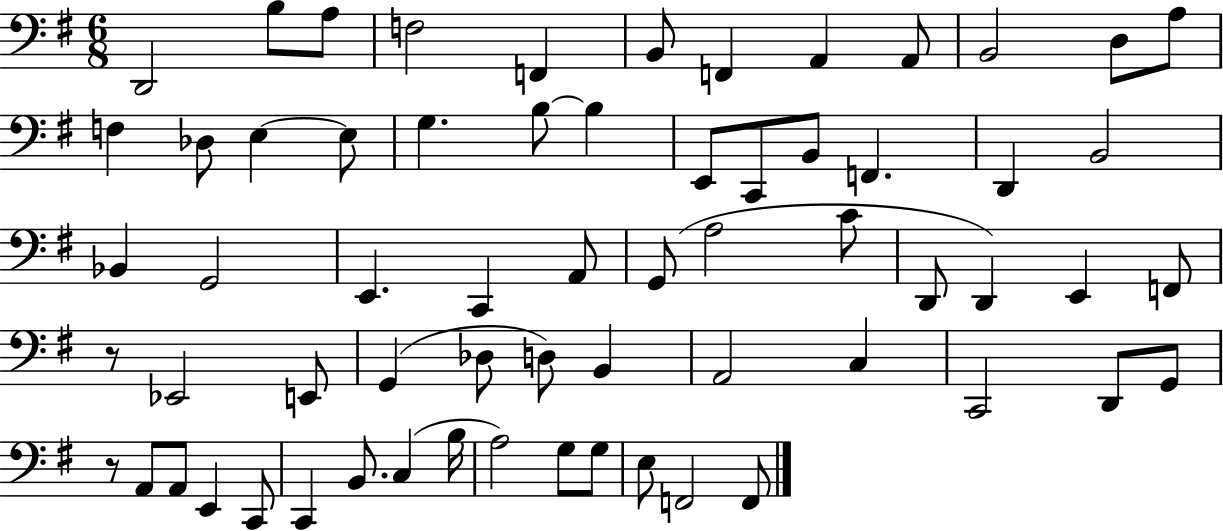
X:1
T:
M:6/8
L:1/8
K:G clef=bass
D,,4 B, A, | =F,4 =F,,2 | B,, =F,,2 A,,2 A,, | B,,4 D, A, |
=F,2 _D, E,2- E, | G,3 B,- B,2 | E,, C,, B,, =F,,3 | D,,2 B,,4 |
_B,,2 G,,4 | E,,3 C,,2 A,, | (G,, A,4 C | D,, D,,2) E,,2 =F,, |
z _E,,4 =E,, | (G,,2 _D, =D,) B,,2 | A,,4 C,2 | C,,4 D,, G,, |
z A,, A,, E,,2 C,, | C,,2 B,,3/2 (C,2 B,/2 | A,4) G, G, | E, =F,,4 =F,, |]